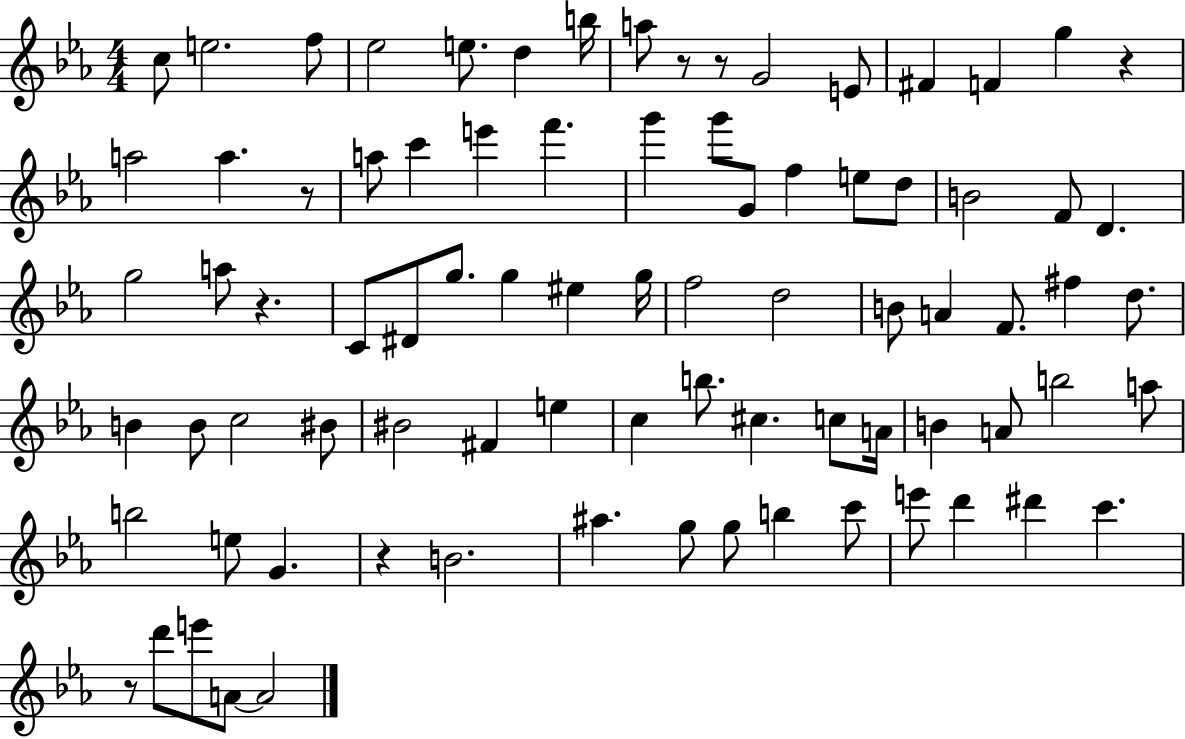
C5/e E5/h. F5/e Eb5/h E5/e. D5/q B5/s A5/e R/e R/e G4/h E4/e F#4/q F4/q G5/q R/q A5/h A5/q. R/e A5/e C6/q E6/q F6/q. G6/q G6/e G4/e F5/q E5/e D5/e B4/h F4/e D4/q. G5/h A5/e R/q. C4/e D#4/e G5/e. G5/q E#5/q G5/s F5/h D5/h B4/e A4/q F4/e. F#5/q D5/e. B4/q B4/e C5/h B#4/e B#4/h F#4/q E5/q C5/q B5/e. C#5/q. C5/e A4/s B4/q A4/e B5/h A5/e B5/h E5/e G4/q. R/q B4/h. A#5/q. G5/e G5/e B5/q C6/e E6/e D6/q D#6/q C6/q. R/e D6/e E6/e A4/e A4/h